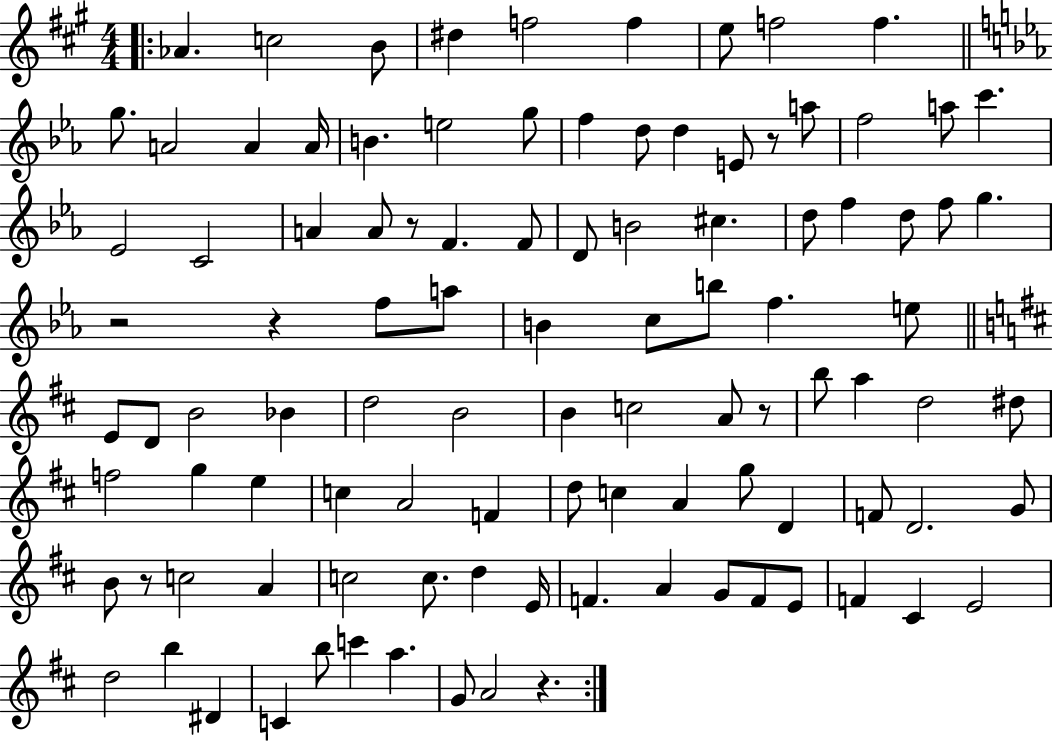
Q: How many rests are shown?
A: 7